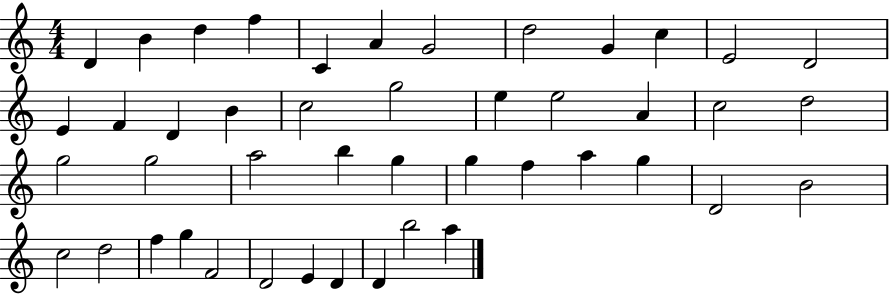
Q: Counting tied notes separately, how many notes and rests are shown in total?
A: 45